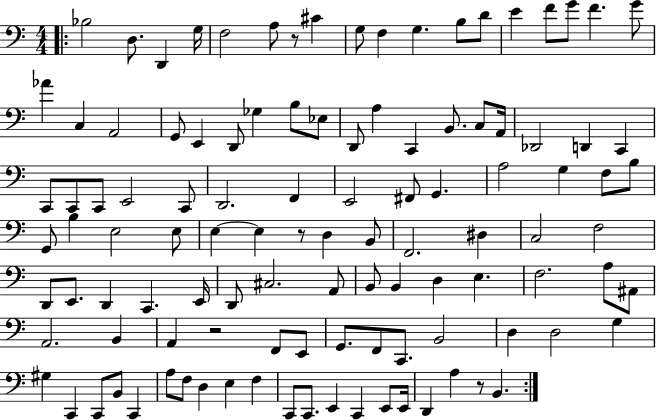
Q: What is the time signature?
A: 4/4